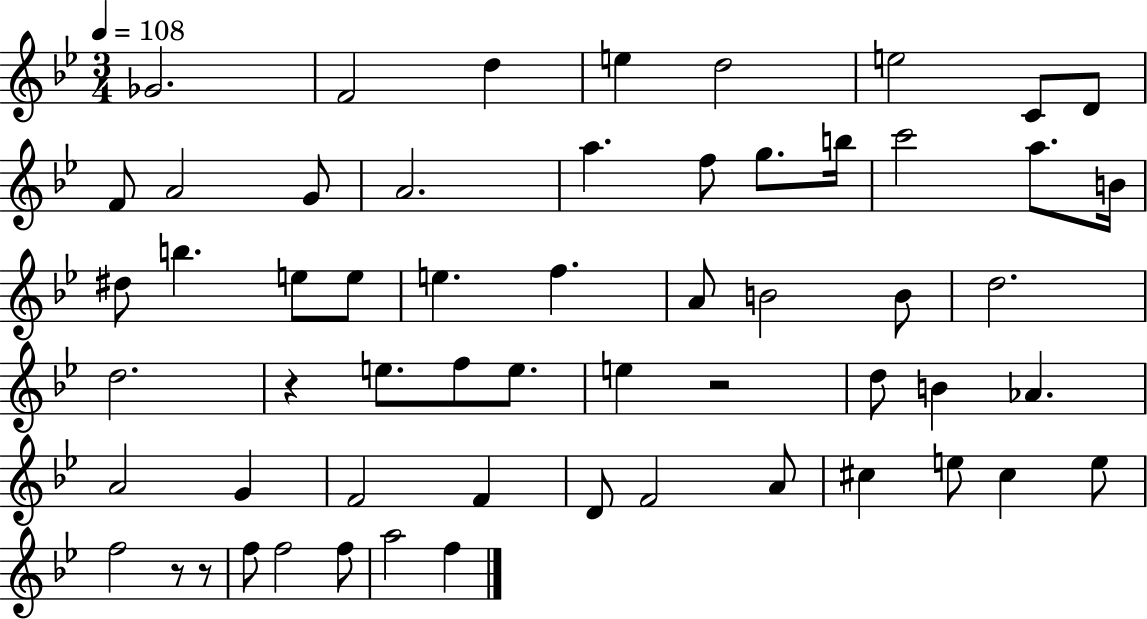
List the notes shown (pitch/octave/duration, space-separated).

Gb4/h. F4/h D5/q E5/q D5/h E5/h C4/e D4/e F4/e A4/h G4/e A4/h. A5/q. F5/e G5/e. B5/s C6/h A5/e. B4/s D#5/e B5/q. E5/e E5/e E5/q. F5/q. A4/e B4/h B4/e D5/h. D5/h. R/q E5/e. F5/e E5/e. E5/q R/h D5/e B4/q Ab4/q. A4/h G4/q F4/h F4/q D4/e F4/h A4/e C#5/q E5/e C#5/q E5/e F5/h R/e R/e F5/e F5/h F5/e A5/h F5/q